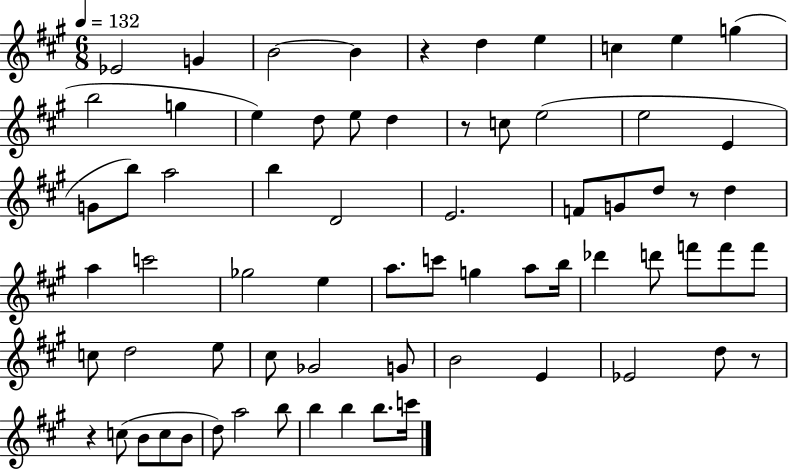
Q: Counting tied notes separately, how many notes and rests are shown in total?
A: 69